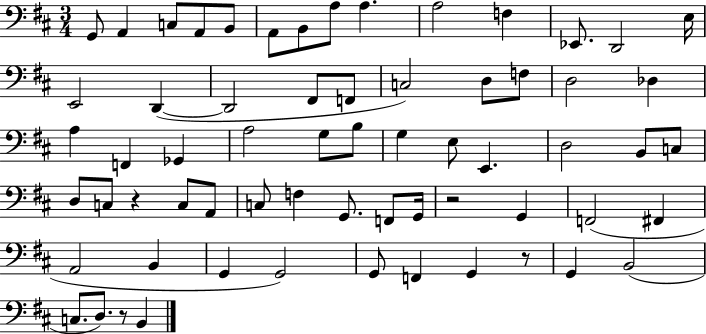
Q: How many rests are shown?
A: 4